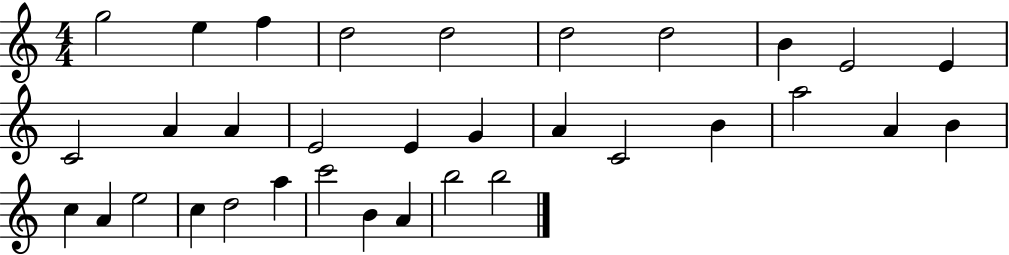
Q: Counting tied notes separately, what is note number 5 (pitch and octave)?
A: D5